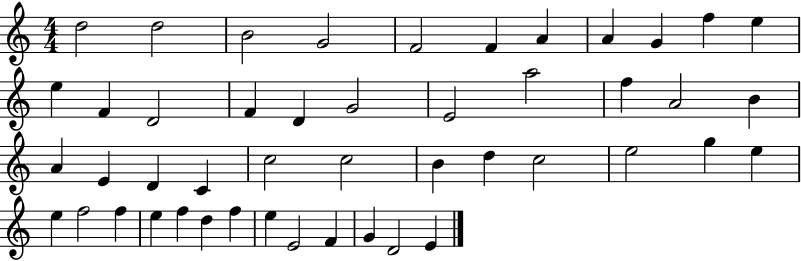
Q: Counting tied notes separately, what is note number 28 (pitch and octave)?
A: C5